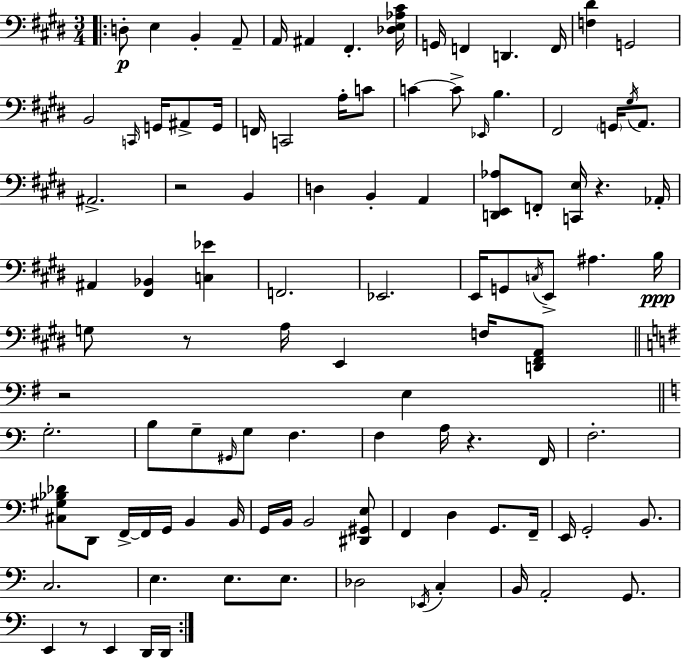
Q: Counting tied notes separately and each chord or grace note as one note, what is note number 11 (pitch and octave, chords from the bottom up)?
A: D2